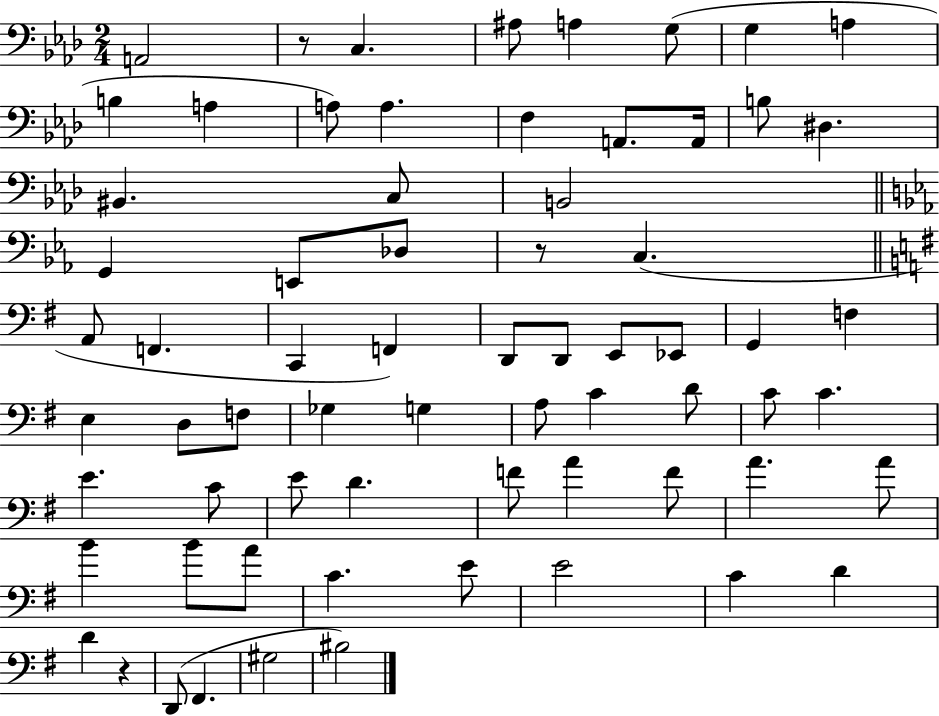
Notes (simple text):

A2/h R/e C3/q. A#3/e A3/q G3/e G3/q A3/q B3/q A3/q A3/e A3/q. F3/q A2/e. A2/s B3/e D#3/q. B#2/q. C3/e B2/h G2/q E2/e Db3/e R/e C3/q. A2/e F2/q. C2/q F2/q D2/e D2/e E2/e Eb2/e G2/q F3/q E3/q D3/e F3/e Gb3/q G3/q A3/e C4/q D4/e C4/e C4/q. E4/q. C4/e E4/e D4/q. F4/e A4/q F4/e A4/q. A4/e B4/q B4/e A4/e C4/q. E4/e E4/h C4/q D4/q D4/q R/q D2/e F#2/q. G#3/h B#3/h